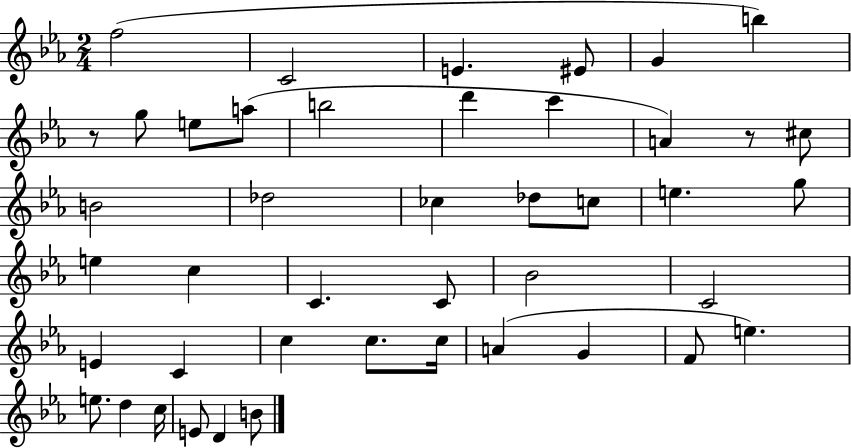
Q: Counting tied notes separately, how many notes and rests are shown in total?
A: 44